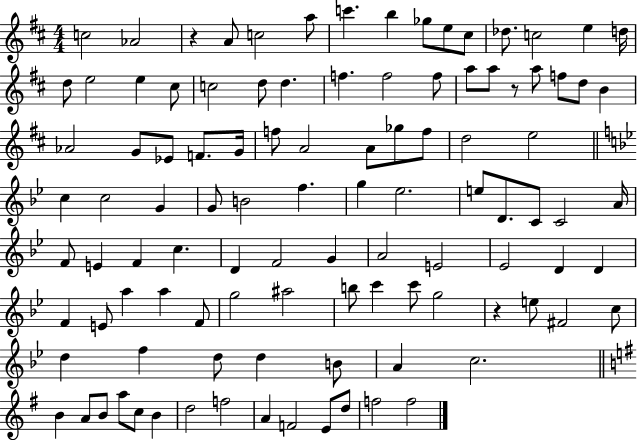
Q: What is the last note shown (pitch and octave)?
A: F5